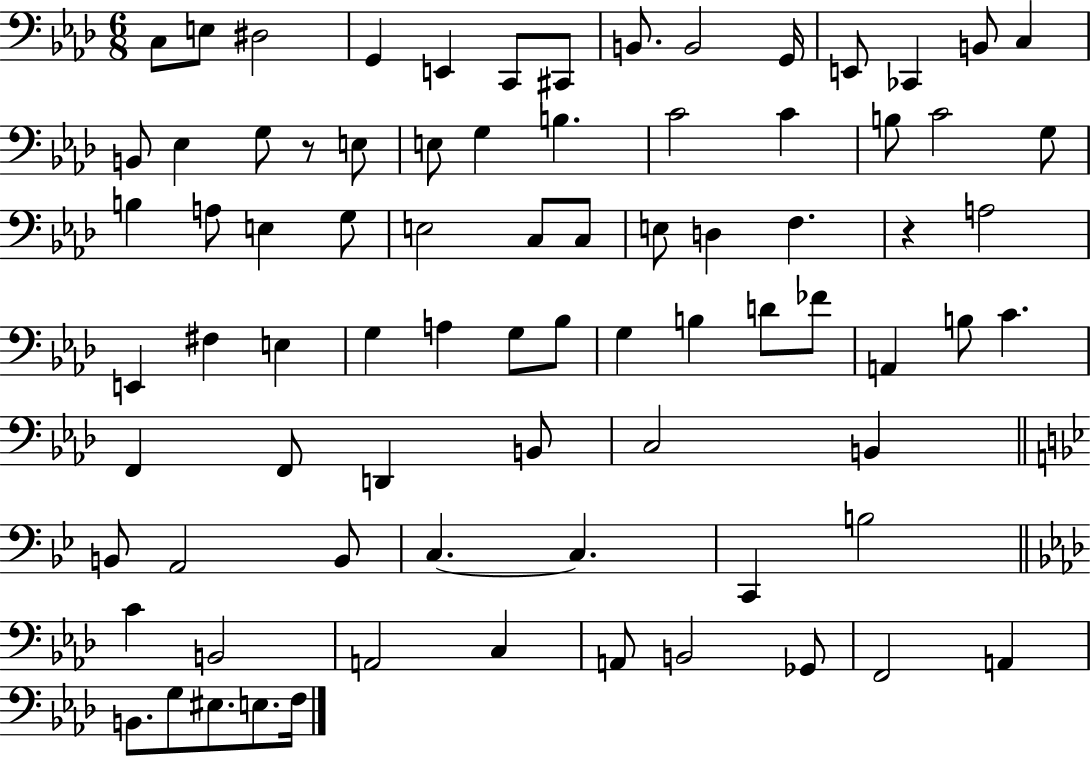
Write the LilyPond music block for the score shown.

{
  \clef bass
  \numericTimeSignature
  \time 6/8
  \key aes \major
  c8 e8 dis2 | g,4 e,4 c,8 cis,8 | b,8. b,2 g,16 | e,8 ces,4 b,8 c4 | \break b,8 ees4 g8 r8 e8 | e8 g4 b4. | c'2 c'4 | b8 c'2 g8 | \break b4 a8 e4 g8 | e2 c8 c8 | e8 d4 f4. | r4 a2 | \break e,4 fis4 e4 | g4 a4 g8 bes8 | g4 b4 d'8 fes'8 | a,4 b8 c'4. | \break f,4 f,8 d,4 b,8 | c2 b,4 | \bar "||" \break \key bes \major b,8 a,2 b,8 | c4.~ c4. | c,4 b2 | \bar "||" \break \key f \minor c'4 b,2 | a,2 c4 | a,8 b,2 ges,8 | f,2 a,4 | \break b,8. g8 eis8. e8. f16 | \bar "|."
}